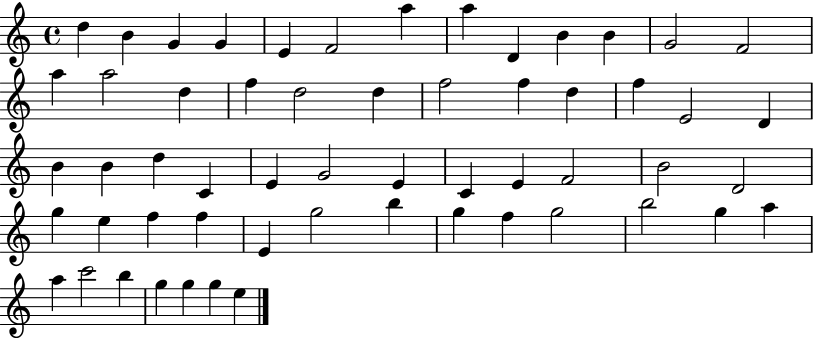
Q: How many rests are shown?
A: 0